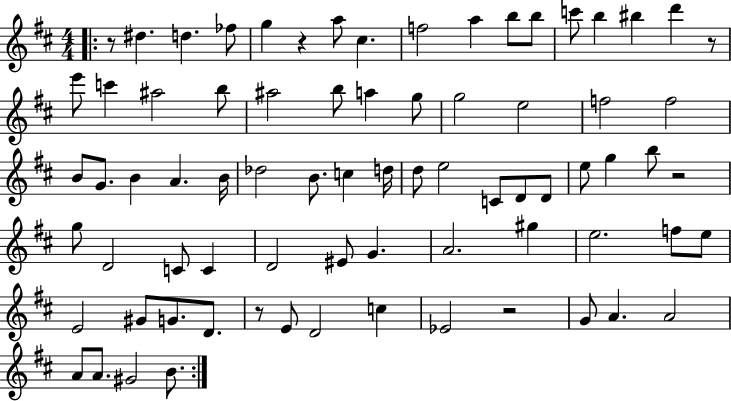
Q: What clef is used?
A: treble